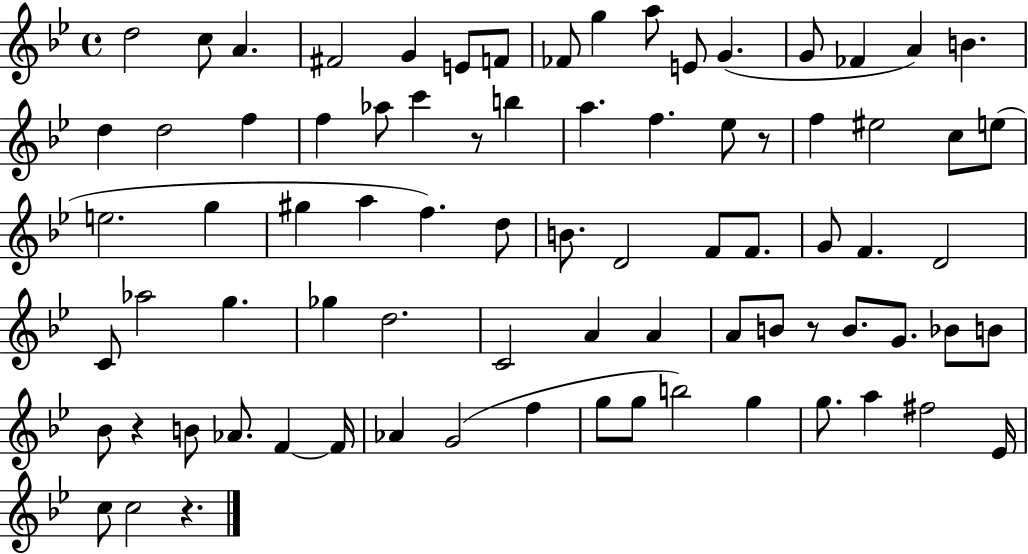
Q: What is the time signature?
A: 4/4